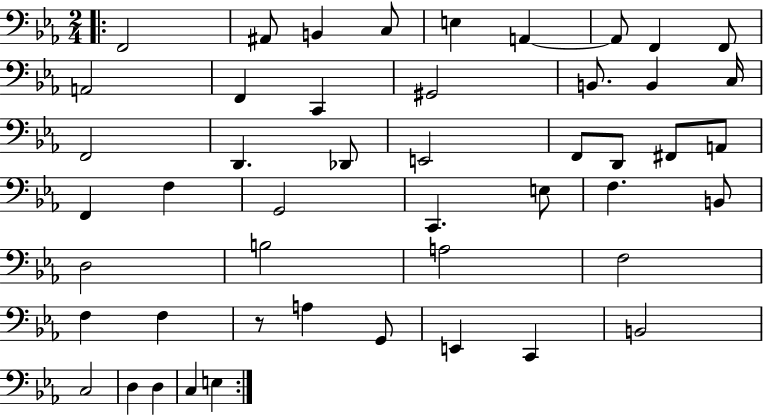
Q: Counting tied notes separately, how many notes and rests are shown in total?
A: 48